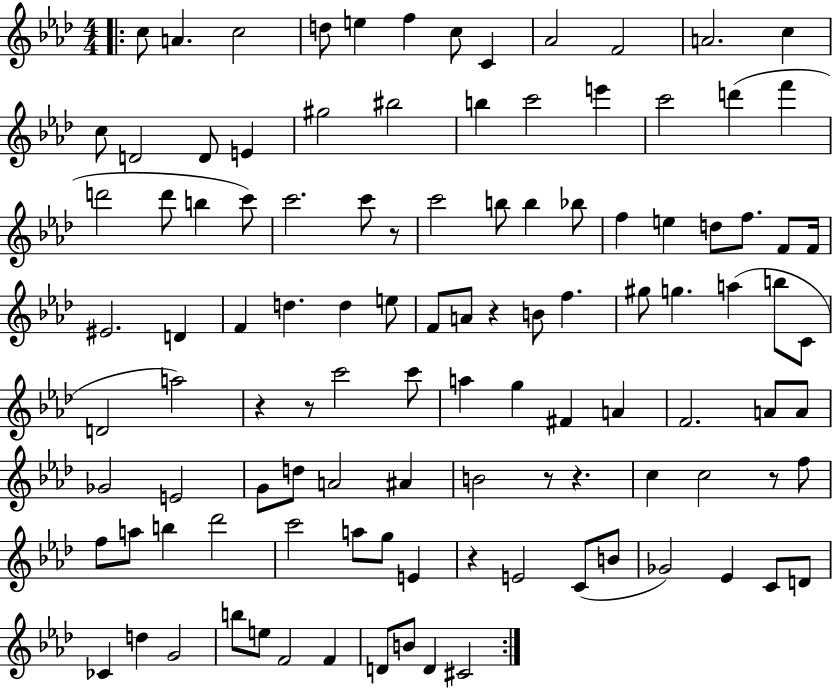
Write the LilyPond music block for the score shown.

{
  \clef treble
  \numericTimeSignature
  \time 4/4
  \key aes \major
  \repeat volta 2 { \bar ".|:" c''8 a'4. c''2 | d''8 e''4 f''4 c''8 c'4 | aes'2 f'2 | a'2. c''4 | \break c''8 d'2 d'8 e'4 | gis''2 bis''2 | b''4 c'''2 e'''4 | c'''2 d'''4( f'''4 | \break d'''2 d'''8 b''4 c'''8) | c'''2. c'''8 r8 | c'''2 b''8 b''4 bes''8 | f''4 e''4 d''8 f''8. f'8 f'16 | \break eis'2. d'4 | f'4 d''4. d''4 e''8 | f'8 a'8 r4 b'8 f''4. | gis''8 g''4. a''4( b''8 c'8 | \break d'2 a''2) | r4 r8 c'''2 c'''8 | a''4 g''4 fis'4 a'4 | f'2. a'8 a'8 | \break ges'2 e'2 | g'8 d''8 a'2 ais'4 | b'2 r8 r4. | c''4 c''2 r8 f''8 | \break f''8 a''8 b''4 des'''2 | c'''2 a''8 g''8 e'4 | r4 e'2 c'8( b'8 | ges'2) ees'4 c'8 d'8 | \break ces'4 d''4 g'2 | b''8 e''8 f'2 f'4 | d'8 b'8 d'4 cis'2 | }
}